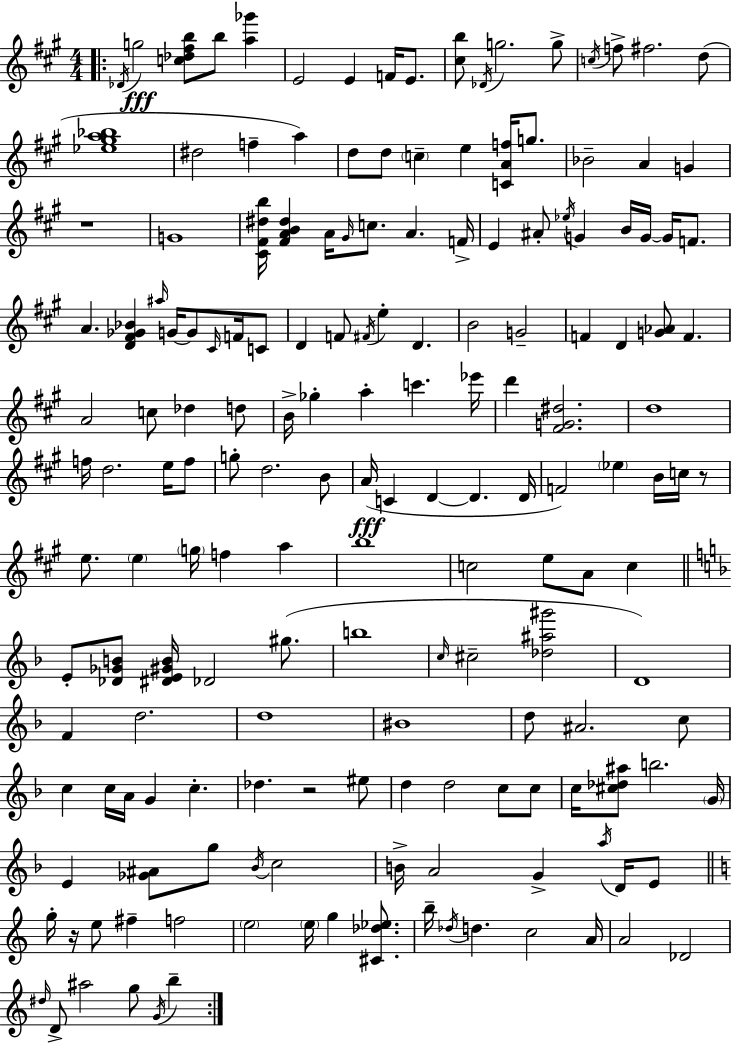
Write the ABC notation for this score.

X:1
T:
M:4/4
L:1/8
K:A
|: {/_D/2} !fff!=g4 [=c_dfb] b [a_g']2 | E4 E2 =F/2 E3/2 | [cb] {/_D/2} =g6 !accent!=g | {/=c/2} !accent!=f ^f6 (d |
[_ega_b]8 | ^d4 !tenuto!=f2 a2) | d d !tenuto!=c2 e2 [=CA=f]/2 =g3/2 | !tenuto!_B4 A2 =G2 |
z8 | =G8 | [CF^db]/2 [FAB^d]2 A/2 {G/2} =c3/2 A3 !accent!=F/2 | E2 .^A {/_e/2} =G2 B/2 =G/2- =G/2 =F3/2 |
A3 [DF_G_B]2 {^a/2} =G/2- =G {C/2} =F/2 =C | D2 =F {/^F/2} .e2 D3 | B4 !tenuto!=G4 | =F2 D2 [=G_A] =F3 |
A4 =c _d2 =d | !accent!B/2 ._g2 .a2 =c'3 _e'/2 | d'2 [F=G^d]6 | d8 |
=f/2 d6 e/2 =f | .=g d6 B | (!fff!A/2 =C2 D2- D3 D/2 | =F4) _e2 B/2 =c/2 z |
e3/2 e2 =g/2 =f2 a2 | b8 | =c4 e A =c2 ||
K:F
.E [_D_G=B] [^DE^G=B]/2 _D4 (^g3/2 | =b8 | {c/2} !tenuto!^c4 [_d^a^g']4 | D8) |
F2 d6 | d8 | ^B8 | d ^A6 c |
c2 c/2 A/2 G2 .c3 | _d3 z4 ^e | d2 d4 c c | c/2 [^c_d^a] =b6 G/2 |
E2 [_G^A] =g {/B/2} c4 | !accent!=B/2 A4 !accent!G2 {/a/2} D/2 E ||
K:C
.g/2 z/2 e !tenuto!^f2 =f4 | e4 e/2 g2 [^C_d_e]3/2 | !tenuto!b/2 {/_d/2} =d3 c4 A/2 | A4 _D4 |
{^d/2} !accent!=D ^a4 g {/G/2} !tenuto!b2 :|